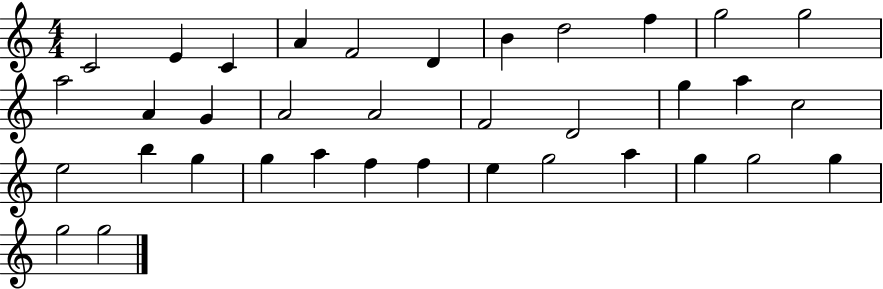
C4/h E4/q C4/q A4/q F4/h D4/q B4/q D5/h F5/q G5/h G5/h A5/h A4/q G4/q A4/h A4/h F4/h D4/h G5/q A5/q C5/h E5/h B5/q G5/q G5/q A5/q F5/q F5/q E5/q G5/h A5/q G5/q G5/h G5/q G5/h G5/h